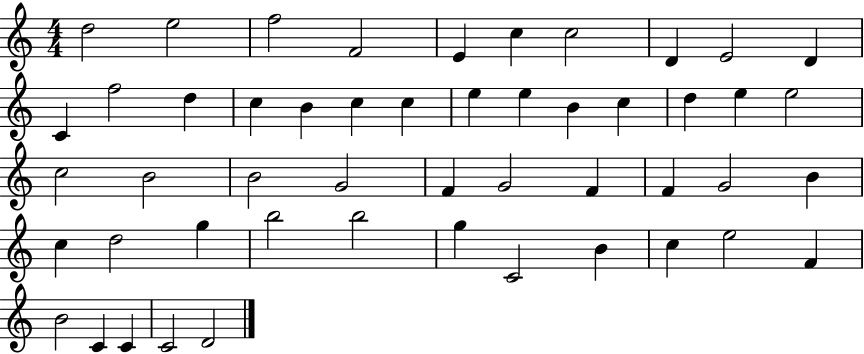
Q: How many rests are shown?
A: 0